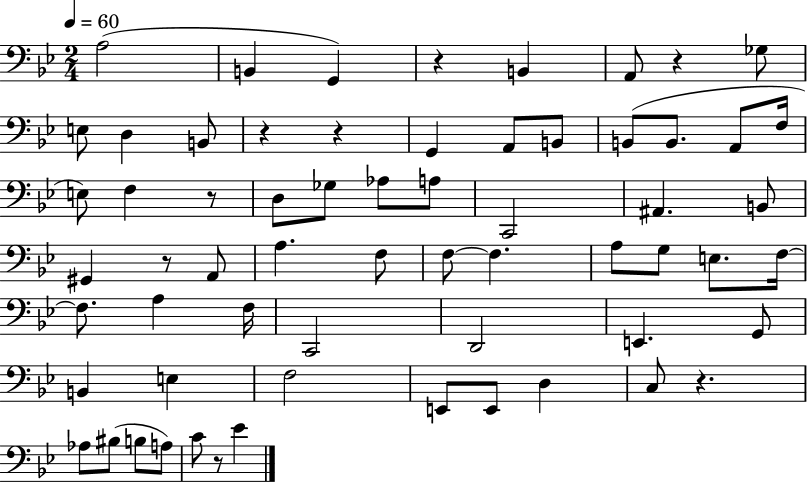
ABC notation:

X:1
T:
M:2/4
L:1/8
Q:1/4=60
K:Bb clef=bass
(A,4 | =B,,2 G,,2) | z2 =B,,2 | A,, z2 _G, |
=E, D,2 =B,, | z2 z2 | G,,2 A,, =B,, | (=B,, =B,,3/2 A,, F,/2 |
=E,) F,2 z | D, _G, _A, =A, | C,,4 | ^A,,3 =B,, |
^G,,2 z A,, | A,3 F, | F,- F,3 | A, G, =E,3/2 F,/2- |
F,3/2 A,2 F,/2 | C,,4 | D,,4 | =E,,3 G,, |
=B,,2 =E,2 | F,4 | =E,, =E,, D,2 | C, z3 |
_A, (^B, =B, =A,) | C z E2 |]